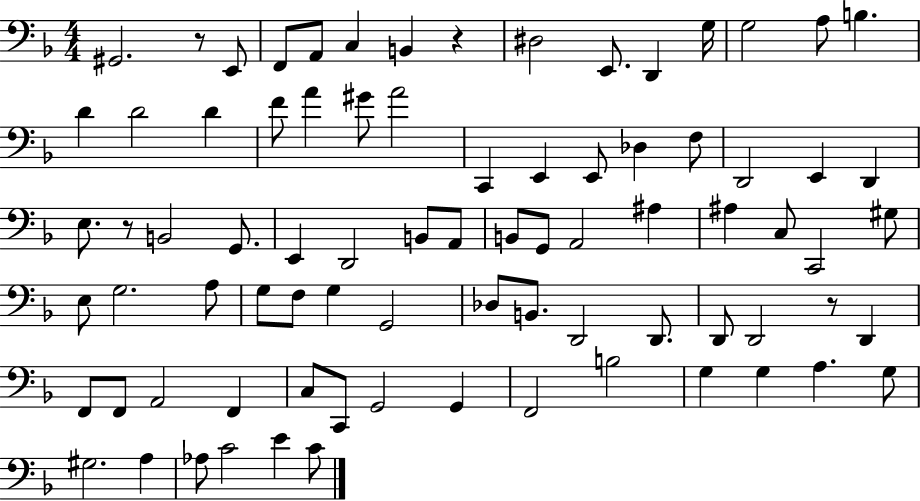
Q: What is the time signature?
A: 4/4